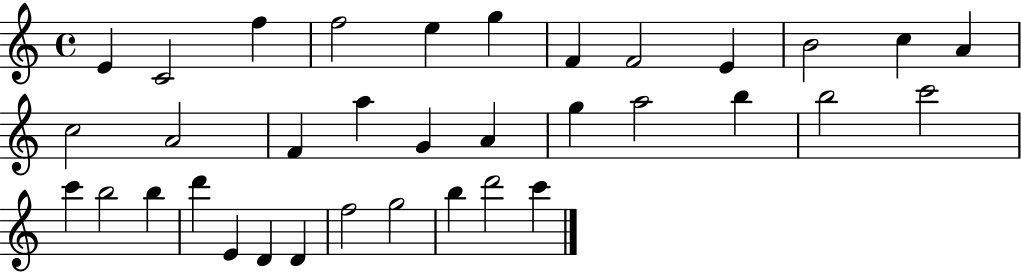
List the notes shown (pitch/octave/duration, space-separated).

E4/q C4/h F5/q F5/h E5/q G5/q F4/q F4/h E4/q B4/h C5/q A4/q C5/h A4/h F4/q A5/q G4/q A4/q G5/q A5/h B5/q B5/h C6/h C6/q B5/h B5/q D6/q E4/q D4/q D4/q F5/h G5/h B5/q D6/h C6/q